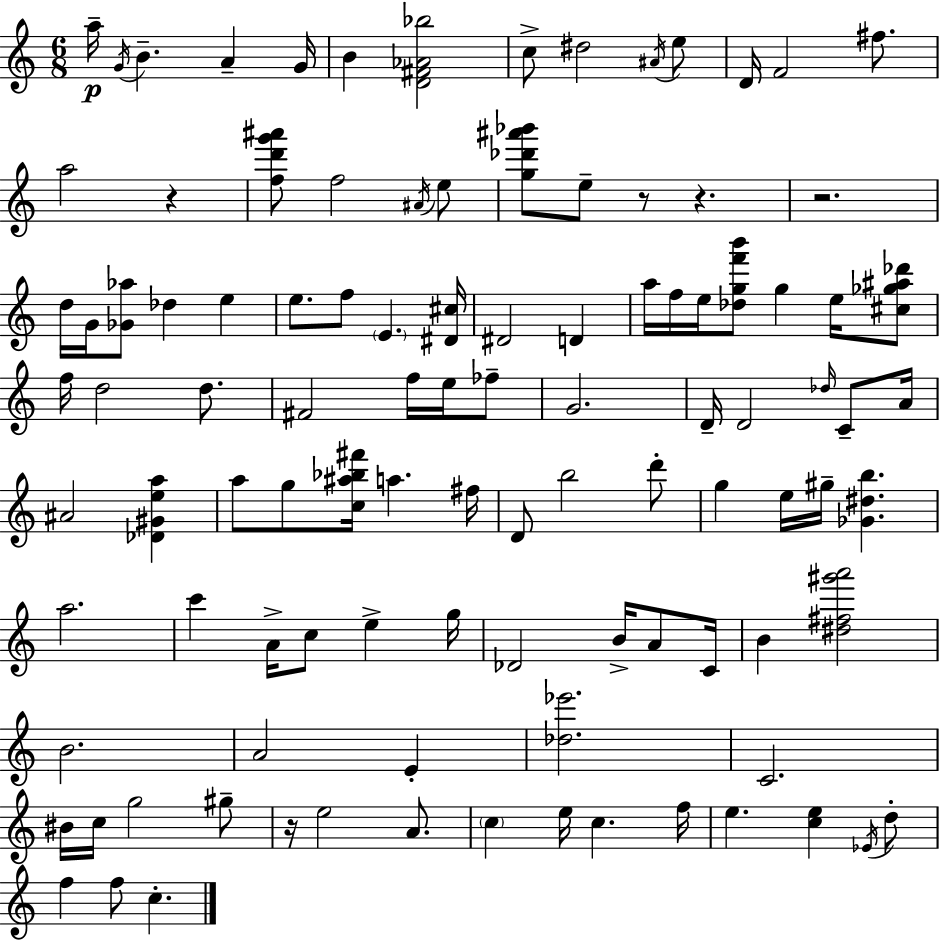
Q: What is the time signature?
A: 6/8